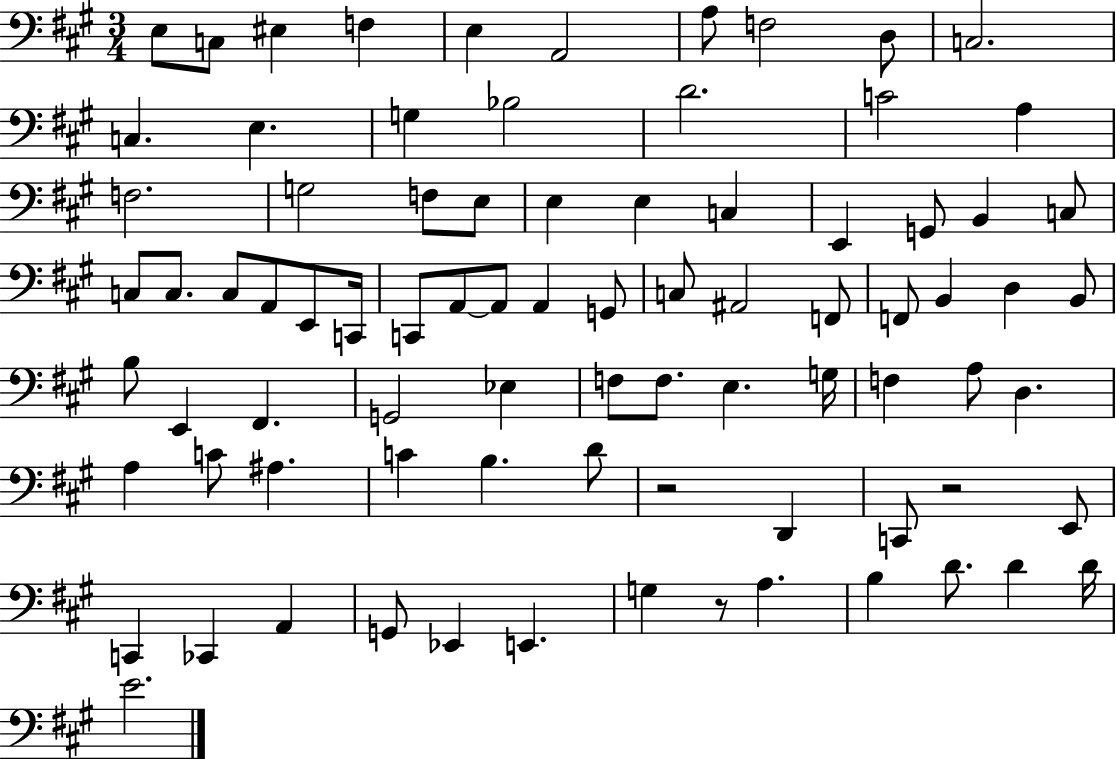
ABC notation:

X:1
T:
M:3/4
L:1/8
K:A clef=bass
E, =C, ^E,2 =F,2 | E,2 A,,4 | A, =F,4 D, | =C,6 |
=C,3 E,3 | =G,2 _B,4 | D6 | =C4 A,2 |
=F,6 | =G,4 =F, E, | E,2 E,2 =C,2 | E,,2 =G,, B,,2 =C, |
=C, =C,3/2 =C, A,, E,, =C,,/2 | =C,, A,,- A,, A,,2 =G,, | =C, ^A,,4 =F,, | =F,, B,,2 D,2 B,, |
B, E,,2 F,,3 | =G,,4 _E,2 | =F, =F,3/2 E,3 =G,/2 | =F,2 A, D,3 |
A,2 =C ^A,3 | =C2 B,3 D | z4 D,,2 | =C,, z4 E,, |
=C,,2 _C,,2 A,,2 | =G,, _E,,2 =E,,3 | =G,2 z A,3 | B,2 D3/2 D2 D/2 |
E6 |]